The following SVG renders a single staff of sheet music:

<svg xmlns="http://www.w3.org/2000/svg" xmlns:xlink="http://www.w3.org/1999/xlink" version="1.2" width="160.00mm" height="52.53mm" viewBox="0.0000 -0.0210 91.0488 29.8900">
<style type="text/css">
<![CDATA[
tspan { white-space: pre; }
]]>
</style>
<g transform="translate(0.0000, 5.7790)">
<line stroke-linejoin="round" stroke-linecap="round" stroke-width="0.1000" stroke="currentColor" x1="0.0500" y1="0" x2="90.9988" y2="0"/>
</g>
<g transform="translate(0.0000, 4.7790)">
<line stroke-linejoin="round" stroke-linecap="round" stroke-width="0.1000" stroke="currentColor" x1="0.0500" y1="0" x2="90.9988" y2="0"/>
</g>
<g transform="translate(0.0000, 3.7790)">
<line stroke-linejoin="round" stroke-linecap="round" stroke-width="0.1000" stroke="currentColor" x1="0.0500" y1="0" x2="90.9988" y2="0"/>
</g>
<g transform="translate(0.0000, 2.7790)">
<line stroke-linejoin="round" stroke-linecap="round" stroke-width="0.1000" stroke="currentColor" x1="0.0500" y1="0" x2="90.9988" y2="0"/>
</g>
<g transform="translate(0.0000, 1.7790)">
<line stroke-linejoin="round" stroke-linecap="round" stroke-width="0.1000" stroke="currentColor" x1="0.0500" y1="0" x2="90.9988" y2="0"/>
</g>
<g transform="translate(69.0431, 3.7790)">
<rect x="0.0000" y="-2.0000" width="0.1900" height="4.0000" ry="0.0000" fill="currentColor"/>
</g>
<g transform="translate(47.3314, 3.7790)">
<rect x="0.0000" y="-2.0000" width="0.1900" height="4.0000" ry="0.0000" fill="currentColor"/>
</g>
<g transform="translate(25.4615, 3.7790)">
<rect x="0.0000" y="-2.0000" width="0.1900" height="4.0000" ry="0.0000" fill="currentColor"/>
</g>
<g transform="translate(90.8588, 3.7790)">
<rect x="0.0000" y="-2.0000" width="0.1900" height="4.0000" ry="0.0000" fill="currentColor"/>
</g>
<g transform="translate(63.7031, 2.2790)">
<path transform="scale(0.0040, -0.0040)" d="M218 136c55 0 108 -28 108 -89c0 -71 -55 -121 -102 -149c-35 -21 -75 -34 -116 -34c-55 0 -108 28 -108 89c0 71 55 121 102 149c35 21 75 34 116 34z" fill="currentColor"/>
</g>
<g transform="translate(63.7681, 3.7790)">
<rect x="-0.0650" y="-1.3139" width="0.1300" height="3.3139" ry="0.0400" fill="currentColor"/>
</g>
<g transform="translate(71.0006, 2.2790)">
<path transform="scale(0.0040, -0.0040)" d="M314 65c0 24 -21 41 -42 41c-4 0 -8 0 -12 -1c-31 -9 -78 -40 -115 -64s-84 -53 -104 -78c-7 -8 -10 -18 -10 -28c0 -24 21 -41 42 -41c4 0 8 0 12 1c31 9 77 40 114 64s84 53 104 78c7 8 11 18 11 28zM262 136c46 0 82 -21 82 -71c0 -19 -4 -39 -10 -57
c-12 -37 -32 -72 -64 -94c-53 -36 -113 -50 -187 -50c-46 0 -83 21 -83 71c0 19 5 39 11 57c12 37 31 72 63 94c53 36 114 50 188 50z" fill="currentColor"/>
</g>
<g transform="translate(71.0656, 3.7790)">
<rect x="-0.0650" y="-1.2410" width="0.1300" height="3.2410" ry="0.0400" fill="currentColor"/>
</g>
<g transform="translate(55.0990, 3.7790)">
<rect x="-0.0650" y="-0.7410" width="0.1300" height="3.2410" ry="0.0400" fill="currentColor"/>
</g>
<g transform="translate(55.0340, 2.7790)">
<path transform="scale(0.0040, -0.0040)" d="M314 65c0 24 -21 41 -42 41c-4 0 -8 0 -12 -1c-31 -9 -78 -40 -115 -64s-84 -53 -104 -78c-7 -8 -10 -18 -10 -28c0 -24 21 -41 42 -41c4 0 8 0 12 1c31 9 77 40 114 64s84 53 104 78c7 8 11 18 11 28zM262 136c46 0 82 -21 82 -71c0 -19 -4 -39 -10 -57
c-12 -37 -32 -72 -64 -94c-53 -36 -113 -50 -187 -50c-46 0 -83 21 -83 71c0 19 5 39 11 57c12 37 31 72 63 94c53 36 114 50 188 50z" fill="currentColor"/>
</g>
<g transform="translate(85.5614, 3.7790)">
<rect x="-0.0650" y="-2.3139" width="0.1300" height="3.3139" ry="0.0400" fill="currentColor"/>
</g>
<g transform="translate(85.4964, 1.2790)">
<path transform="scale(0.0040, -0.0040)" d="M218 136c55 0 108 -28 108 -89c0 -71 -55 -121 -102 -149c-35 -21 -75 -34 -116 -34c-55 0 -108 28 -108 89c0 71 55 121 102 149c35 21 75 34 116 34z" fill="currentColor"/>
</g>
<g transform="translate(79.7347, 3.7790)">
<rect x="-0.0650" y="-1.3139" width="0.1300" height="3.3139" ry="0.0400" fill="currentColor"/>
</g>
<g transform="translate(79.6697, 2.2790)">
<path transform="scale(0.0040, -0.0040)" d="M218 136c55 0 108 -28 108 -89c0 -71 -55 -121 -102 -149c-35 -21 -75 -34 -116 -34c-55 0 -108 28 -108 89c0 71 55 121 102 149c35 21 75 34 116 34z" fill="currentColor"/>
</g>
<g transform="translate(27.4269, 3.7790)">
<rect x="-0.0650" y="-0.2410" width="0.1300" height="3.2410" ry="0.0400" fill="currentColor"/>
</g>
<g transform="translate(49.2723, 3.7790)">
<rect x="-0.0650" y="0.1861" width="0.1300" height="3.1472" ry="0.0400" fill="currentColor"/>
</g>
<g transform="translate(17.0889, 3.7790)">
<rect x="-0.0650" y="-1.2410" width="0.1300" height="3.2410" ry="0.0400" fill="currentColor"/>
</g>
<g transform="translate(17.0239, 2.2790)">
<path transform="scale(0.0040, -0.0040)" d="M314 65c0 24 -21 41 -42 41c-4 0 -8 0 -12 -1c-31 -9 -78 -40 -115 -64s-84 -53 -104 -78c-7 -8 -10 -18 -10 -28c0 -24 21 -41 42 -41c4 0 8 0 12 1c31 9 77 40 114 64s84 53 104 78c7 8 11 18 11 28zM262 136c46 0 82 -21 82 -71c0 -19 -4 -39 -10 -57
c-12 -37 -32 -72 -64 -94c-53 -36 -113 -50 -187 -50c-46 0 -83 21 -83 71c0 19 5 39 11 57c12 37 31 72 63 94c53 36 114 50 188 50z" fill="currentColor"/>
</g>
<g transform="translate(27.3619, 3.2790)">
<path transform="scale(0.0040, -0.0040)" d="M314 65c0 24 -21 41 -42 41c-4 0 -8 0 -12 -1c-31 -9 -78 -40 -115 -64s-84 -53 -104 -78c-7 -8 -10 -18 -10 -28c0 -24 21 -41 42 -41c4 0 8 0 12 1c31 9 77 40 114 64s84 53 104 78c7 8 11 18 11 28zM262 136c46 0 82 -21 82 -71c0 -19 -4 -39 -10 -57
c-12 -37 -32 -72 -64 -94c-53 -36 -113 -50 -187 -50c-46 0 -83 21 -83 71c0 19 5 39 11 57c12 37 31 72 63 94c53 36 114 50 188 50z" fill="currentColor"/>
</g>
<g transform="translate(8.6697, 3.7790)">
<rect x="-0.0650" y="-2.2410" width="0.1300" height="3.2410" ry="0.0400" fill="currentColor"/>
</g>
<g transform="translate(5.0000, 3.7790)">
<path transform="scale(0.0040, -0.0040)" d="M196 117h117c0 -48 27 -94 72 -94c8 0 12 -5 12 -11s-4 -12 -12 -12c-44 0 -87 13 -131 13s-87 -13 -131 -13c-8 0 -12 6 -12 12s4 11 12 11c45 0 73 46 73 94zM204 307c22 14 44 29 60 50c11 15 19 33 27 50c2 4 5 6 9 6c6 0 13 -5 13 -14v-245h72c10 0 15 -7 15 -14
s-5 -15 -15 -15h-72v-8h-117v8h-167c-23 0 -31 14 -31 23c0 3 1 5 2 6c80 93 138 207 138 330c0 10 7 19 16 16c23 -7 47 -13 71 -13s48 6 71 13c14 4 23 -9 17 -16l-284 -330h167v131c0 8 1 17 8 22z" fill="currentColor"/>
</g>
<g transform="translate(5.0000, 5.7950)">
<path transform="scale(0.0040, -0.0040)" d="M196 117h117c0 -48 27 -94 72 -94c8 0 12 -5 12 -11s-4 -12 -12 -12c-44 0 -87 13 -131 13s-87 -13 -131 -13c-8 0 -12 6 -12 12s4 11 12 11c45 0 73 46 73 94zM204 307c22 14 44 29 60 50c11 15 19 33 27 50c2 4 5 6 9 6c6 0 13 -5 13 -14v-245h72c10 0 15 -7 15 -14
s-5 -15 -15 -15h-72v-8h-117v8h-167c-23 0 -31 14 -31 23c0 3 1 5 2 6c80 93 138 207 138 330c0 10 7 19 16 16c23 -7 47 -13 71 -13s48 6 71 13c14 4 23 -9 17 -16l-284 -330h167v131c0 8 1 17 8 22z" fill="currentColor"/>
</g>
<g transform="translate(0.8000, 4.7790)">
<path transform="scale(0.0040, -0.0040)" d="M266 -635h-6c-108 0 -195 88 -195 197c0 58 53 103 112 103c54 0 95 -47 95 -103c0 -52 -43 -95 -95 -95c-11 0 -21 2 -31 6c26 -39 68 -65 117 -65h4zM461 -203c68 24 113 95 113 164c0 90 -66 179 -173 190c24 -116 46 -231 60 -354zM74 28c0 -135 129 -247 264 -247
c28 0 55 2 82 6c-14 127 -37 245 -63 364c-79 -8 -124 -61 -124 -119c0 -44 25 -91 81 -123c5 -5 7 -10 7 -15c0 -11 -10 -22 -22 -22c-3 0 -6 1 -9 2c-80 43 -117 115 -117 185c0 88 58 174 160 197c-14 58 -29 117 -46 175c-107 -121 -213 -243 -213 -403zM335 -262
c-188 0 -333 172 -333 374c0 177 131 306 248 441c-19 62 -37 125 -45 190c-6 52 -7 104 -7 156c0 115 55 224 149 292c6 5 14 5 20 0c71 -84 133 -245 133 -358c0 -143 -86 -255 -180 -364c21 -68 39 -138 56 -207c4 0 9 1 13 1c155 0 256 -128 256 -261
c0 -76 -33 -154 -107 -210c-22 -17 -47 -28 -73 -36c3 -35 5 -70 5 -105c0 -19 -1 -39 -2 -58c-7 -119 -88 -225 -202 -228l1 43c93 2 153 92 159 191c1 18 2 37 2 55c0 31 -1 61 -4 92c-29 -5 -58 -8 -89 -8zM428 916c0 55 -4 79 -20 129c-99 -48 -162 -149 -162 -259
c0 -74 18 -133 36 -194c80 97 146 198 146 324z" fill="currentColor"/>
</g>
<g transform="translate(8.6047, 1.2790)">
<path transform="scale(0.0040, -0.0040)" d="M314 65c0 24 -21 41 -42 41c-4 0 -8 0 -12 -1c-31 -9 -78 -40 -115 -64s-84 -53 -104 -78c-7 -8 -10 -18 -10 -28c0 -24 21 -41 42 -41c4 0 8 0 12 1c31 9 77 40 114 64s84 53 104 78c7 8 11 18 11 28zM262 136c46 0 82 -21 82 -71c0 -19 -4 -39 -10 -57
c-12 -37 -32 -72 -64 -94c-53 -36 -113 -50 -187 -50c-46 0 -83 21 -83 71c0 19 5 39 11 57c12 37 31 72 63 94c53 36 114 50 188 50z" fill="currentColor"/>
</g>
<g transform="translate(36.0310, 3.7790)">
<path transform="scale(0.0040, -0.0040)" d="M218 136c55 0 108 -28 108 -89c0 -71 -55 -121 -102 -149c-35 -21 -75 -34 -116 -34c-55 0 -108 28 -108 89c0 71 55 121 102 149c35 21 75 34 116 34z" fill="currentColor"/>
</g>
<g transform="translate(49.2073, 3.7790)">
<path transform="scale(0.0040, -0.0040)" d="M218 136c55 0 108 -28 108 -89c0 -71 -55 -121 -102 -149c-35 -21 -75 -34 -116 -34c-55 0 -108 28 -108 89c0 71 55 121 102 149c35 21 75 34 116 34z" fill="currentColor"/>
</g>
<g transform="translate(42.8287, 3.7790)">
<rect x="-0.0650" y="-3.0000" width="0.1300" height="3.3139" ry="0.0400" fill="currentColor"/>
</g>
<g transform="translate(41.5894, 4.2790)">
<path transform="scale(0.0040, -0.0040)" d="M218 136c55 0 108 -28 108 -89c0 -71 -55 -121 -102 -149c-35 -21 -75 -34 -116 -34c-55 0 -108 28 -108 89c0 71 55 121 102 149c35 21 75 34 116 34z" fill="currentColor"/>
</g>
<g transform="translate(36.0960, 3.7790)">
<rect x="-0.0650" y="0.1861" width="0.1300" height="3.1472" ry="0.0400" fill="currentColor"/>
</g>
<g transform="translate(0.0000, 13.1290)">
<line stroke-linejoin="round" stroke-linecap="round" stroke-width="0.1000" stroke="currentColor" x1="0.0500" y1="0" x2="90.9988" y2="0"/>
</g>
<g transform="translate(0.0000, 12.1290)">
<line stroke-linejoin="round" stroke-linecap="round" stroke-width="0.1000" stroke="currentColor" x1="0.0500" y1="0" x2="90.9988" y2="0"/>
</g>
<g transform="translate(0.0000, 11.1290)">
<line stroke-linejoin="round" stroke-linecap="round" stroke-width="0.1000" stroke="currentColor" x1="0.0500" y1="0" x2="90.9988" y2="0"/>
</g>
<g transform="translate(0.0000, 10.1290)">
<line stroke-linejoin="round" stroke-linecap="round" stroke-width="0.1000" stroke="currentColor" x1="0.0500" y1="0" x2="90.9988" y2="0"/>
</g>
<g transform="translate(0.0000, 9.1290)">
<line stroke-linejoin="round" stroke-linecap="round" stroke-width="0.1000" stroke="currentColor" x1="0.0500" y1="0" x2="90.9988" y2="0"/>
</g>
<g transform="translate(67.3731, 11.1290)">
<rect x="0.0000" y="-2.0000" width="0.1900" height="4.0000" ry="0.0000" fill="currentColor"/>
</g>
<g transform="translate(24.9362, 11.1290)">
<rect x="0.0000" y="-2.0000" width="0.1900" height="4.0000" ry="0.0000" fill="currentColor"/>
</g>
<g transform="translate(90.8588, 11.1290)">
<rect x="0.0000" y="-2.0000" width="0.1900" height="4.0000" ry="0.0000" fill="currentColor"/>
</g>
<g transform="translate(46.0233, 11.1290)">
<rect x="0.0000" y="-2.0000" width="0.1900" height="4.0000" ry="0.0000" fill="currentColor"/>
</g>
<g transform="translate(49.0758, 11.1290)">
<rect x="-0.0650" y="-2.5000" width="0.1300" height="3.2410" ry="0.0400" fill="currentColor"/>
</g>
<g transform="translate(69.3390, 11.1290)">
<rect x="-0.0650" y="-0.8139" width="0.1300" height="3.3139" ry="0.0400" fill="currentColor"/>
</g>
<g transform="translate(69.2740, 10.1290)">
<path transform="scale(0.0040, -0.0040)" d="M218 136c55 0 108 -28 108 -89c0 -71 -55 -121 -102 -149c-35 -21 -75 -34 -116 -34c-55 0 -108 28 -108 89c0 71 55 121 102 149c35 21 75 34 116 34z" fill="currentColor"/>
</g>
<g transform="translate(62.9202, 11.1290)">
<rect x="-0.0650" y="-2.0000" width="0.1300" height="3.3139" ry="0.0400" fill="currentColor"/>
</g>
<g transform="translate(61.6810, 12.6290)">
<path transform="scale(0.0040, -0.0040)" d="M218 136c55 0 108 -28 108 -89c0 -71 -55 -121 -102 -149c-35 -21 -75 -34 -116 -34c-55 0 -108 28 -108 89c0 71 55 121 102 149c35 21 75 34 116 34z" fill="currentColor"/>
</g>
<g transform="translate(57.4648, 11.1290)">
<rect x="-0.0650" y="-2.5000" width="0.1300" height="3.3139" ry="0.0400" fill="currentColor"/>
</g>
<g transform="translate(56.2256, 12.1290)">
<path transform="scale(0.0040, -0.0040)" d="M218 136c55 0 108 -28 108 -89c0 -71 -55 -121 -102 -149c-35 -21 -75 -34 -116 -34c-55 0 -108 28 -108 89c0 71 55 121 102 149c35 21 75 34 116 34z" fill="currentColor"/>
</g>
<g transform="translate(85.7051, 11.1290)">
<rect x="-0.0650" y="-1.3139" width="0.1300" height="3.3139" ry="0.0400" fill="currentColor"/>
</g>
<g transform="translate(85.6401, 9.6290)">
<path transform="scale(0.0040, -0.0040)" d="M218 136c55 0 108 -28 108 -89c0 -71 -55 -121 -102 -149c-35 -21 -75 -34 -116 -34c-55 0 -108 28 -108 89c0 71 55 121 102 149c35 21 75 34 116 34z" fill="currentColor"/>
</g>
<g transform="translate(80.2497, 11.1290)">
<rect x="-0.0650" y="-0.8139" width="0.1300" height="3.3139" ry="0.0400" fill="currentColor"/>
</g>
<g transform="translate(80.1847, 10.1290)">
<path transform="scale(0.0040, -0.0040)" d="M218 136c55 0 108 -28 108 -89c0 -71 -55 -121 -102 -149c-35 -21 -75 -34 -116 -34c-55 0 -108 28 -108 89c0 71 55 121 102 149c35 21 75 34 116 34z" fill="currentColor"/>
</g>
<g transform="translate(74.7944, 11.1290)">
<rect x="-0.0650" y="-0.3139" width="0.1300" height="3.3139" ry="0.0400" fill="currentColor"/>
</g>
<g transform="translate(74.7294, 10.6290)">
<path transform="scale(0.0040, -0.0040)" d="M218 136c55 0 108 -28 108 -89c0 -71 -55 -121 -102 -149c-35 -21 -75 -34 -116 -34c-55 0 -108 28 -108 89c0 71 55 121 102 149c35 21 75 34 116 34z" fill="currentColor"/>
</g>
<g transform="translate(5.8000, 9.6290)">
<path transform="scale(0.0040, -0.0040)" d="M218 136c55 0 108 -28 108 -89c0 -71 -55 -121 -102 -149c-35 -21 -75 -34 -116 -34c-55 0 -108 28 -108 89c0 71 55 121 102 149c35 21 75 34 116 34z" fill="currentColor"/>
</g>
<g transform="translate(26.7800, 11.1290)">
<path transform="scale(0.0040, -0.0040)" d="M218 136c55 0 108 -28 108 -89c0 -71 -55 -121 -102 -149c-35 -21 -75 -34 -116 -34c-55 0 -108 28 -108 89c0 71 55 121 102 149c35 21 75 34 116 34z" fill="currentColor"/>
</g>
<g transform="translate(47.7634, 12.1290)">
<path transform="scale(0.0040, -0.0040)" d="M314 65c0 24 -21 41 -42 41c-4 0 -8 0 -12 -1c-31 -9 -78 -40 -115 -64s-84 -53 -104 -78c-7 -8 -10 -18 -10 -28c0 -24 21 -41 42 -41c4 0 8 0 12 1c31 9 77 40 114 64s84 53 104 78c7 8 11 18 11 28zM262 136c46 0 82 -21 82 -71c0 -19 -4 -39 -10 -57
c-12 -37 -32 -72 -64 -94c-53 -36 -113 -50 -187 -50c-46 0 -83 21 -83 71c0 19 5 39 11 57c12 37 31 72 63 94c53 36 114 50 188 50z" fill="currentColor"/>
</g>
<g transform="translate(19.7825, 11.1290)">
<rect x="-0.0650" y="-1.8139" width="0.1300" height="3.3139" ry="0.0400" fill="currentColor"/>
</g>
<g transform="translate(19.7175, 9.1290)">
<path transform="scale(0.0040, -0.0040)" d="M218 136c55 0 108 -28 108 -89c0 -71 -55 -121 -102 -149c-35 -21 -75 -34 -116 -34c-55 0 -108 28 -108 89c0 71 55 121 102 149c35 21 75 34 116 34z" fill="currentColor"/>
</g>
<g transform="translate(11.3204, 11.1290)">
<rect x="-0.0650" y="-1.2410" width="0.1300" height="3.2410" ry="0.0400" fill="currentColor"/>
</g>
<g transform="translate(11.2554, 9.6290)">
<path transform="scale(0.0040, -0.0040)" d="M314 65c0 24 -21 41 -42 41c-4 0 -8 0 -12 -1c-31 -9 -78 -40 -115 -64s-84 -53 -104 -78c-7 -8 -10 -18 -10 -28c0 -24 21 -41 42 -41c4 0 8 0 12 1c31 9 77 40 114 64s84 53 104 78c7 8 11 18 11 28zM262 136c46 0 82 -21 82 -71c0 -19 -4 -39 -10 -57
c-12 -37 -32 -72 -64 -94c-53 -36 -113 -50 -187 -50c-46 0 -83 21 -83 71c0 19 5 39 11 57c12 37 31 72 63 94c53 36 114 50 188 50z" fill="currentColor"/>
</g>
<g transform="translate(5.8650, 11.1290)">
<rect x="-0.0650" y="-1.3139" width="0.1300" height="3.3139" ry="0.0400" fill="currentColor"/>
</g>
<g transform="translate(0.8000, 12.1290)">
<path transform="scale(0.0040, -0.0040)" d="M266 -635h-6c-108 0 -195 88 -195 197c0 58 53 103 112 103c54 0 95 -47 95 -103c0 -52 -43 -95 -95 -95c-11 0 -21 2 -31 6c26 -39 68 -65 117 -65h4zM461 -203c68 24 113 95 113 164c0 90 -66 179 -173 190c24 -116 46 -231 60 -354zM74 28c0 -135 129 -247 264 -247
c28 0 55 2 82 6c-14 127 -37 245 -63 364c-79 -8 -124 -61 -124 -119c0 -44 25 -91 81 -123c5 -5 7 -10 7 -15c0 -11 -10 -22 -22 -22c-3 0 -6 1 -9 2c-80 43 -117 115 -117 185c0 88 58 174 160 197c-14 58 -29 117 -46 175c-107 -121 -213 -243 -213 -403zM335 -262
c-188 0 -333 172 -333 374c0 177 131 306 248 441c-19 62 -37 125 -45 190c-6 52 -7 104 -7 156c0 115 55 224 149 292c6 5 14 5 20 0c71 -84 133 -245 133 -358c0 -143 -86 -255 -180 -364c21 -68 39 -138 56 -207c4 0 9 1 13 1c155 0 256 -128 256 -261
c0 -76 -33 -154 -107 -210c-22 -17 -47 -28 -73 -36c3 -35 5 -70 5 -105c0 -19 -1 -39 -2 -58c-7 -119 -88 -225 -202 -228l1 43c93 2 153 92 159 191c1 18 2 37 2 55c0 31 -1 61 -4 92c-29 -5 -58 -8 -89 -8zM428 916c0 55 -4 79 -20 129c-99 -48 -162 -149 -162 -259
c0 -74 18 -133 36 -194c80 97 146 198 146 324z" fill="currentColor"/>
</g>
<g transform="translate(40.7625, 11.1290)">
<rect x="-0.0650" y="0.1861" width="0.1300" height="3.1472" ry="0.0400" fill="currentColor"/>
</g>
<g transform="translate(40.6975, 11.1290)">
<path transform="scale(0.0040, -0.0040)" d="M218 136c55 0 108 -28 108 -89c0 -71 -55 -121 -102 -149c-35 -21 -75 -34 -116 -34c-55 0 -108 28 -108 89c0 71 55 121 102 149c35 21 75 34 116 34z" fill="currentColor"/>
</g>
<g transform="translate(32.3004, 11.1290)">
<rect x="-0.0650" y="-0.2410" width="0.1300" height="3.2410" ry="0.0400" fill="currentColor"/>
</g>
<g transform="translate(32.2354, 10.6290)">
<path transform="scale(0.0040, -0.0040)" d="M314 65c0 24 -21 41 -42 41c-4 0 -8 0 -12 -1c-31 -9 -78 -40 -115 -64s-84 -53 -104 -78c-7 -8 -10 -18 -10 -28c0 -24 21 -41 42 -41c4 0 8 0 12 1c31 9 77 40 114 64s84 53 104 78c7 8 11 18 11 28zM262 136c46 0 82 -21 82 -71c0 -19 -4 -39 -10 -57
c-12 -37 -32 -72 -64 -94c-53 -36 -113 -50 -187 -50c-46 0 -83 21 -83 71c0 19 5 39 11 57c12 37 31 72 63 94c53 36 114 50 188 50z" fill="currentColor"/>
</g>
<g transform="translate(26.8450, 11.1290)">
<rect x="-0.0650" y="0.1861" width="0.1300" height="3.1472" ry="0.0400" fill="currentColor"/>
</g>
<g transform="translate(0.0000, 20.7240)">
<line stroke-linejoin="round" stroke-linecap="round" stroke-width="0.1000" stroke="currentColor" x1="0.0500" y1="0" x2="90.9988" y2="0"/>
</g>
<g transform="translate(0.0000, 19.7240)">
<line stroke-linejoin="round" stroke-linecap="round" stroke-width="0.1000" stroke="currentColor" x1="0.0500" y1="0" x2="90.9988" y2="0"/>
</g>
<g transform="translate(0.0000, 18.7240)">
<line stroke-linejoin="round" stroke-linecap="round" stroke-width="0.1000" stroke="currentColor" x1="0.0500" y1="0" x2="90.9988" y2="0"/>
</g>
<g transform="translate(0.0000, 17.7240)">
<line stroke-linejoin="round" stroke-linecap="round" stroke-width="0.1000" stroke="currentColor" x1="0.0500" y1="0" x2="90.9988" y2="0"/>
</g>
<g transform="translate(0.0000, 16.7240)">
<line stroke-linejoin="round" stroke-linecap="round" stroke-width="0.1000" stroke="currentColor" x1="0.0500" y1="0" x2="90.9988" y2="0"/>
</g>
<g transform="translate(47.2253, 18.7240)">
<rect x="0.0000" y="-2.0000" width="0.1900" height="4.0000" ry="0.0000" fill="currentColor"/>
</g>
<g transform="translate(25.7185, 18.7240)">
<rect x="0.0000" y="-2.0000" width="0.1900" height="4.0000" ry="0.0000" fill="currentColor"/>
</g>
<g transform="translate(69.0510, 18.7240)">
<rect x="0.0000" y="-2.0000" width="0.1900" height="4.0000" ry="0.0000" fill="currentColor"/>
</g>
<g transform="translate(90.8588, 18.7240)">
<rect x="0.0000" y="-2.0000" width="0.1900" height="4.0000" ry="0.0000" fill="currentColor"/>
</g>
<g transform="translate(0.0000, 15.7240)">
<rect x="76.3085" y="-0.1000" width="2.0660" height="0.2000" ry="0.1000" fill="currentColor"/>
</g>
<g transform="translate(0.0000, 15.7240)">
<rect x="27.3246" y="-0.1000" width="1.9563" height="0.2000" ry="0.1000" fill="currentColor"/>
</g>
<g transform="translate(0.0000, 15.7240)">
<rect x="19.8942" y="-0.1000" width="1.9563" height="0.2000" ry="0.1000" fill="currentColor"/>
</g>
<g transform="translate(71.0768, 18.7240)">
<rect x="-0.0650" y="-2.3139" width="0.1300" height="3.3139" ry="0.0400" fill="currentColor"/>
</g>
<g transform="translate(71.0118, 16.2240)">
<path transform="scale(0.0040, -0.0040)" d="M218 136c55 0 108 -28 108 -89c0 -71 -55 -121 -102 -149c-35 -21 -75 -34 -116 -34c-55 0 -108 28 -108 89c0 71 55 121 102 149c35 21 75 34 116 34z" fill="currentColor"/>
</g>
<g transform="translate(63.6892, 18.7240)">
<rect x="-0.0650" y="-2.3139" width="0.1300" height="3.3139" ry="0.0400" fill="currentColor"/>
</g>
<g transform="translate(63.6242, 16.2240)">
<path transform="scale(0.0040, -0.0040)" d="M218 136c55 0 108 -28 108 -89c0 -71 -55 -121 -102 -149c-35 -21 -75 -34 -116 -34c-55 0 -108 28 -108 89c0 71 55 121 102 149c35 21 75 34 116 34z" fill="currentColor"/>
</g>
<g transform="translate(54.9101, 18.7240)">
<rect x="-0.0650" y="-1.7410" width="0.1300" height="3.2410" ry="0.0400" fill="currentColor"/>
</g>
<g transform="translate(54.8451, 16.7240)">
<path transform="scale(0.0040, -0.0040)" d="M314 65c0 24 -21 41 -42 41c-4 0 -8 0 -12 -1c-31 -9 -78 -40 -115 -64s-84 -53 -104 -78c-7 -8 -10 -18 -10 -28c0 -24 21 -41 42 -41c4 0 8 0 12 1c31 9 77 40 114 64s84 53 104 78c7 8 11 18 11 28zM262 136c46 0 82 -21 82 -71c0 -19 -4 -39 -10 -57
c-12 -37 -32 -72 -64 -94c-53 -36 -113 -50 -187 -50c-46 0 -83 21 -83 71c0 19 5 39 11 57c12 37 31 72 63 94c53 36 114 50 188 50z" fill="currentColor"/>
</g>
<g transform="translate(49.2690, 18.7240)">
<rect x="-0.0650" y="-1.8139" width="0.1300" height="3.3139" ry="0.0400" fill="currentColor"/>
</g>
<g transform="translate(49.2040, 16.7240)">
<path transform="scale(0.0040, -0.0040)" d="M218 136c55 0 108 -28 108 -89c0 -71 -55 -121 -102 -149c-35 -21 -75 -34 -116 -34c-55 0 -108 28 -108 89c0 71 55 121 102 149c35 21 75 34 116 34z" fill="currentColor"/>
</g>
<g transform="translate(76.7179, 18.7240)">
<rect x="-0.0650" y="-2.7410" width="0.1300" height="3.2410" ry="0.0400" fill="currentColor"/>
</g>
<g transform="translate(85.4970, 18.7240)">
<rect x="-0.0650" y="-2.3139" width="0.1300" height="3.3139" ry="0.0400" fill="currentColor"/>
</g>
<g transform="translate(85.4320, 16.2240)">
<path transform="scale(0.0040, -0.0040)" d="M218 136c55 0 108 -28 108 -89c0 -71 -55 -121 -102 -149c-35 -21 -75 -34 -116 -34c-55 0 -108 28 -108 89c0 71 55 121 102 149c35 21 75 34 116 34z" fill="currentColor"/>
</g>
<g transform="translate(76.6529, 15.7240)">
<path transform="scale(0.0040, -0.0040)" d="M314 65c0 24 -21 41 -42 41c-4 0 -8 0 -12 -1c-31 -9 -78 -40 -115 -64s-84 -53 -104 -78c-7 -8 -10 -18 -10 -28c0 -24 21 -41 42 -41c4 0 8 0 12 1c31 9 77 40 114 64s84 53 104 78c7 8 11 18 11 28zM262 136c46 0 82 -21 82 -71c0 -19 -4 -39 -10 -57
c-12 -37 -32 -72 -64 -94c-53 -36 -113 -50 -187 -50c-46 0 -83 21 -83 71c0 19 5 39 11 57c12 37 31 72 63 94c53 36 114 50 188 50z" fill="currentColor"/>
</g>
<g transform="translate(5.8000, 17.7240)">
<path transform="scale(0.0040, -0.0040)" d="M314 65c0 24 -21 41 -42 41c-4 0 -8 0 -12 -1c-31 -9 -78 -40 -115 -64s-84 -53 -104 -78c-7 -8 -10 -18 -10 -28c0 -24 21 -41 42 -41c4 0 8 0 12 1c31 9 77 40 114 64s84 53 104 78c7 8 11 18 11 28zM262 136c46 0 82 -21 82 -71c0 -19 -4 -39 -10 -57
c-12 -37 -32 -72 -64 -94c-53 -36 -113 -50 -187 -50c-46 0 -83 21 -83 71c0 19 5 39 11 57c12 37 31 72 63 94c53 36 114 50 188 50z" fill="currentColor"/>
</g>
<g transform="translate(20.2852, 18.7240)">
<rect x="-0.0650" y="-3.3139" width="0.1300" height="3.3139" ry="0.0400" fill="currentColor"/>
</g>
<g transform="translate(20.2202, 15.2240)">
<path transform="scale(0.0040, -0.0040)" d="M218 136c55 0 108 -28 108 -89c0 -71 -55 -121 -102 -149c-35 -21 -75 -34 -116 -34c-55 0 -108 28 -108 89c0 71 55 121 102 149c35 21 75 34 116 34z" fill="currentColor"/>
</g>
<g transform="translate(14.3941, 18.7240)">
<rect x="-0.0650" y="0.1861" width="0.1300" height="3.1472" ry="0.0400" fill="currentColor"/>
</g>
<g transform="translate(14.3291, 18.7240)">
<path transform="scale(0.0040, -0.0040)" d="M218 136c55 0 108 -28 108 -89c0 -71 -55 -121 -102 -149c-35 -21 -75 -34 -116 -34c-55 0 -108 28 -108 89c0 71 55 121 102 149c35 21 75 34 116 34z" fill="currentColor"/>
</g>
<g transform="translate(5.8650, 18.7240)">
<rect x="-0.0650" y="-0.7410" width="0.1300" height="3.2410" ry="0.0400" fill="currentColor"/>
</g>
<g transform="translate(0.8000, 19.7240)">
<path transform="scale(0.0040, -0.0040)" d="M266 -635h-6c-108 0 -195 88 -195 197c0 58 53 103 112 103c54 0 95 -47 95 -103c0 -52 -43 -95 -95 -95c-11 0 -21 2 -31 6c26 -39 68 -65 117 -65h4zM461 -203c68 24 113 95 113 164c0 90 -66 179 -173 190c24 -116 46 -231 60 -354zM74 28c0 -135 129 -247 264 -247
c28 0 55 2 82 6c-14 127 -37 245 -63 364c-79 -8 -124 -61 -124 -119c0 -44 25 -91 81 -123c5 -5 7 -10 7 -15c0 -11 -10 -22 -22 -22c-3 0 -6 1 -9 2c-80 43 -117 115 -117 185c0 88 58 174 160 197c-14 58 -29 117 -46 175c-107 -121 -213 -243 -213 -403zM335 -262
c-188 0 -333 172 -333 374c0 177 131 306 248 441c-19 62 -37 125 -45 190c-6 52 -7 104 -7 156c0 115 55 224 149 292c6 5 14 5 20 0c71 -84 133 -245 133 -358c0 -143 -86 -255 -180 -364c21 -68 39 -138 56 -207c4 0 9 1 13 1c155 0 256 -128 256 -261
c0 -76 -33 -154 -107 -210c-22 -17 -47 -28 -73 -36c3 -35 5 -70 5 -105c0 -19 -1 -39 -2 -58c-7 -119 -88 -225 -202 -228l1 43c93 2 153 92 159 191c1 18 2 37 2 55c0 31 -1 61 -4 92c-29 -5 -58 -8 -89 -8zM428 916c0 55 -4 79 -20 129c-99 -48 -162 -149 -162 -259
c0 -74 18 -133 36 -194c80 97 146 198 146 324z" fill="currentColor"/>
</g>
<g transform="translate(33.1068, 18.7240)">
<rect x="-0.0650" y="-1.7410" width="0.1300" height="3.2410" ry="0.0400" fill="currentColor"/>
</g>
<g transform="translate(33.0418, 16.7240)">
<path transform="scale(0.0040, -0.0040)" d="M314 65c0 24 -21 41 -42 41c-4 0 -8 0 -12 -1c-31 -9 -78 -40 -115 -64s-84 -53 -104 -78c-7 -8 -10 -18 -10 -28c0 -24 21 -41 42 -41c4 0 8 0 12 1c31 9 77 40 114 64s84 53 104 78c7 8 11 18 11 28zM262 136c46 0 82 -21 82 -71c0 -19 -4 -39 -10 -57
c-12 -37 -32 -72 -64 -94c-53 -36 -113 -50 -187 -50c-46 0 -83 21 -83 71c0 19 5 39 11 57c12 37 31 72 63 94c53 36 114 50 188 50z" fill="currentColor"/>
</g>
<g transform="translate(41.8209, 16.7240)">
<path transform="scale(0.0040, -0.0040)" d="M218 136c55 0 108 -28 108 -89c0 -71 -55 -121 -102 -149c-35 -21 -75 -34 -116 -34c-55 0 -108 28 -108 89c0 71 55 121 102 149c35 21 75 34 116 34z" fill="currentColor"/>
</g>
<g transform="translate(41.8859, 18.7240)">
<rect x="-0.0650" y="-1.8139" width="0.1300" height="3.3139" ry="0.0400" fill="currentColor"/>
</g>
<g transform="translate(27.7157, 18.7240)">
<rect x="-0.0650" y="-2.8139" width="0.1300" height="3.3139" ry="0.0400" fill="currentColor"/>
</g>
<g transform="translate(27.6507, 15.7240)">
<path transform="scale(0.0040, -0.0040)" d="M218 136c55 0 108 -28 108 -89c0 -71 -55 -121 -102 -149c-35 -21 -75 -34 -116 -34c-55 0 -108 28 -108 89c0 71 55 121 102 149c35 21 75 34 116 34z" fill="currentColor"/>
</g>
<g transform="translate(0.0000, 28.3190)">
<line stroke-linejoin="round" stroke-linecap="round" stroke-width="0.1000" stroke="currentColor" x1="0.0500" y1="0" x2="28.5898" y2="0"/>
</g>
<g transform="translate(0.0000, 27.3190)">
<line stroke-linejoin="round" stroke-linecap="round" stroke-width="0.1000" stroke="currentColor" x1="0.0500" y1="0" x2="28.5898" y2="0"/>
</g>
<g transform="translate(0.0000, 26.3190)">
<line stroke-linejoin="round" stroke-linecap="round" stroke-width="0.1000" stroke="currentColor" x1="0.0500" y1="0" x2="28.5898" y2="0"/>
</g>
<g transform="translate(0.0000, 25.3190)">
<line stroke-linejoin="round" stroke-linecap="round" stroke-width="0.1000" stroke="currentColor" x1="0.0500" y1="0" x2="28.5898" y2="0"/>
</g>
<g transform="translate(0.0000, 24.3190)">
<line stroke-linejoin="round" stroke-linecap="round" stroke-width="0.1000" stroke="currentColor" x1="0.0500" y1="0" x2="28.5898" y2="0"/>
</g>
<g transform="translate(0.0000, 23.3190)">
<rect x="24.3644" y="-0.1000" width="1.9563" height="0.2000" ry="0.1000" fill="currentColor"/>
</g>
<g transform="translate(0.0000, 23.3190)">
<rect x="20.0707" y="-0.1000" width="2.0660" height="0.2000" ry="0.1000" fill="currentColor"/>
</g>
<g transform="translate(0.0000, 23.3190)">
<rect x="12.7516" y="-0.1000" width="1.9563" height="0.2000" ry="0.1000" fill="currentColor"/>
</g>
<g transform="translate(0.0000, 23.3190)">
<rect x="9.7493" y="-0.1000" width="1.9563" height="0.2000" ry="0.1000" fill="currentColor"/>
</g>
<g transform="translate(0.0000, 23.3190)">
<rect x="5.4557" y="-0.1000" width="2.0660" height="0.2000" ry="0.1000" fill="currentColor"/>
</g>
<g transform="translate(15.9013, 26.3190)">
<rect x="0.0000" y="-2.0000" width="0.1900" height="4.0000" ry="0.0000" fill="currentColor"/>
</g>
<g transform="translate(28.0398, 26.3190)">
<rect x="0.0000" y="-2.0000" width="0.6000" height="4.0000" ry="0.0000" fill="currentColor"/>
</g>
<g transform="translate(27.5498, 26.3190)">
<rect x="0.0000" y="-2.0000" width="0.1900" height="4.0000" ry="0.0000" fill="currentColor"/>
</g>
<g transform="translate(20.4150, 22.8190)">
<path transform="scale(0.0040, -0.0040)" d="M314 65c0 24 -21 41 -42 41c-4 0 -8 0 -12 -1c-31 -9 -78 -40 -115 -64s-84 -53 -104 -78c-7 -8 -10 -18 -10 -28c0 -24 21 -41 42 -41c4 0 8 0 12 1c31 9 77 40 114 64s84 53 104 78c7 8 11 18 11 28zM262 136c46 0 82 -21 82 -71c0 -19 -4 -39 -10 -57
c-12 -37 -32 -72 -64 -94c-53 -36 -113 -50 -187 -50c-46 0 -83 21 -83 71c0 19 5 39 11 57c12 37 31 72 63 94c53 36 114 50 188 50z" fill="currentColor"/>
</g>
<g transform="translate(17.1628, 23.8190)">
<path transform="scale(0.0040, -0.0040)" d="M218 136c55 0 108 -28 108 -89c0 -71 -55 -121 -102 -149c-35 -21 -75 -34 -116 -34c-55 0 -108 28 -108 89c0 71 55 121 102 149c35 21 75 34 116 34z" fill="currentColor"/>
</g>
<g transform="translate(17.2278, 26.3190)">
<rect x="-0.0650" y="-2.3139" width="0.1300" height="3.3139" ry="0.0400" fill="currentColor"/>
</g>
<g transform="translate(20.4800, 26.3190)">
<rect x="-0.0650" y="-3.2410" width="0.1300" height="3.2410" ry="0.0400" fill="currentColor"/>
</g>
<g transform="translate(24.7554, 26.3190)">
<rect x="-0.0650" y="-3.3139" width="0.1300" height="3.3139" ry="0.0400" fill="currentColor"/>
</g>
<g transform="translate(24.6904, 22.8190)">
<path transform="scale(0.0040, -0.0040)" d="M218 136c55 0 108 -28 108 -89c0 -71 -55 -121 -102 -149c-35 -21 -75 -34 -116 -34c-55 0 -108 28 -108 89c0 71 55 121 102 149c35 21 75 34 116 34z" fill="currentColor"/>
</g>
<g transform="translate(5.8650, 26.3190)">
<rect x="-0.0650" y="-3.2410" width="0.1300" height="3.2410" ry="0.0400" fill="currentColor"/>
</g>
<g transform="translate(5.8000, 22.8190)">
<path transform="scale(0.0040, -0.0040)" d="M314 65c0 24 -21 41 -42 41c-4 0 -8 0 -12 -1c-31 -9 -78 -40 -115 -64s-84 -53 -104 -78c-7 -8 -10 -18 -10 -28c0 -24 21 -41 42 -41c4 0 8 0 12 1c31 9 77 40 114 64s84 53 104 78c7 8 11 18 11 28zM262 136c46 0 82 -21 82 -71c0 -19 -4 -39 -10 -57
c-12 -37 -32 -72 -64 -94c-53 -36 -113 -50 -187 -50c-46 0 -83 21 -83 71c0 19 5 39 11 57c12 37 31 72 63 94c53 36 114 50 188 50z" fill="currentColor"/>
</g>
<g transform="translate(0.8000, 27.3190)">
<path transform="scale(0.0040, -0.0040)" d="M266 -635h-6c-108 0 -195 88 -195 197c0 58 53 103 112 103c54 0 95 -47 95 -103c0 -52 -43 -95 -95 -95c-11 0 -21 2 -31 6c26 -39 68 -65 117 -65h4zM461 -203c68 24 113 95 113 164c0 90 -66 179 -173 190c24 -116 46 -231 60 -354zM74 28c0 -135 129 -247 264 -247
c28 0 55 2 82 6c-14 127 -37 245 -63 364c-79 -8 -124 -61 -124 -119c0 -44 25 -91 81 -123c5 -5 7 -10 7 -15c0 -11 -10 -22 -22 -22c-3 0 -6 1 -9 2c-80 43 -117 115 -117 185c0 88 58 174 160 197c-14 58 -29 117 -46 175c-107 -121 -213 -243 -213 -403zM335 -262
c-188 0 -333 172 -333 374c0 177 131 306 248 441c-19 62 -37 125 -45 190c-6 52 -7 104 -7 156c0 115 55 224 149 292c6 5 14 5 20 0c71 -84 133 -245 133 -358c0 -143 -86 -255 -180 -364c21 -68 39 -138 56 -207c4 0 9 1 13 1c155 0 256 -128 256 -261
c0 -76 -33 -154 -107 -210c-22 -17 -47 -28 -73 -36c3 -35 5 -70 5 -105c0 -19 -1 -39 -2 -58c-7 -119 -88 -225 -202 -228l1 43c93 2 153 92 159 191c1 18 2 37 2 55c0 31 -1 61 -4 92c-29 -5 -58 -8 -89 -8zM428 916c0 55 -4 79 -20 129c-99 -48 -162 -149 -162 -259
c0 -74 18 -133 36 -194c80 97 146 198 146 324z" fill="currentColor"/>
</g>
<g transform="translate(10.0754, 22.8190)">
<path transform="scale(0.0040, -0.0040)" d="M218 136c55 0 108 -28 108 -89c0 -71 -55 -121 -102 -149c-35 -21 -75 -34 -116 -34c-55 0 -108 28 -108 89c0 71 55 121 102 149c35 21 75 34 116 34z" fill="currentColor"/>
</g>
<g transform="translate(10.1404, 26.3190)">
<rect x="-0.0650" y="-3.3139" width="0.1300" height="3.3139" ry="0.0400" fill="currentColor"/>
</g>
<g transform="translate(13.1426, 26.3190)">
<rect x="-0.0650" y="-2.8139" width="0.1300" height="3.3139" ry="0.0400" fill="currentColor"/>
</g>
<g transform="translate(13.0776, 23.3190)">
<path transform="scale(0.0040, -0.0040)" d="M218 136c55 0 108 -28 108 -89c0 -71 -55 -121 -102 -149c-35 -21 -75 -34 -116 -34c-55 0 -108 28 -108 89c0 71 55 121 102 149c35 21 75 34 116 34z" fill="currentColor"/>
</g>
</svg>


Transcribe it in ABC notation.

X:1
T:
M:4/4
L:1/8
K:C
g4 e4 | c4 B2 A2 | B2 d4 e2 | e4 e2 g2 |
e2 e4 f2 | B2 c4 B2 | G4 G2 F2 | d2 c2 d2 e2 |
d4 B2 b2 | a2 f4 f2 | f2 f4 g2 | g2 a4 g2 |
b4 b2 a2 | g2 b4 b2 |]